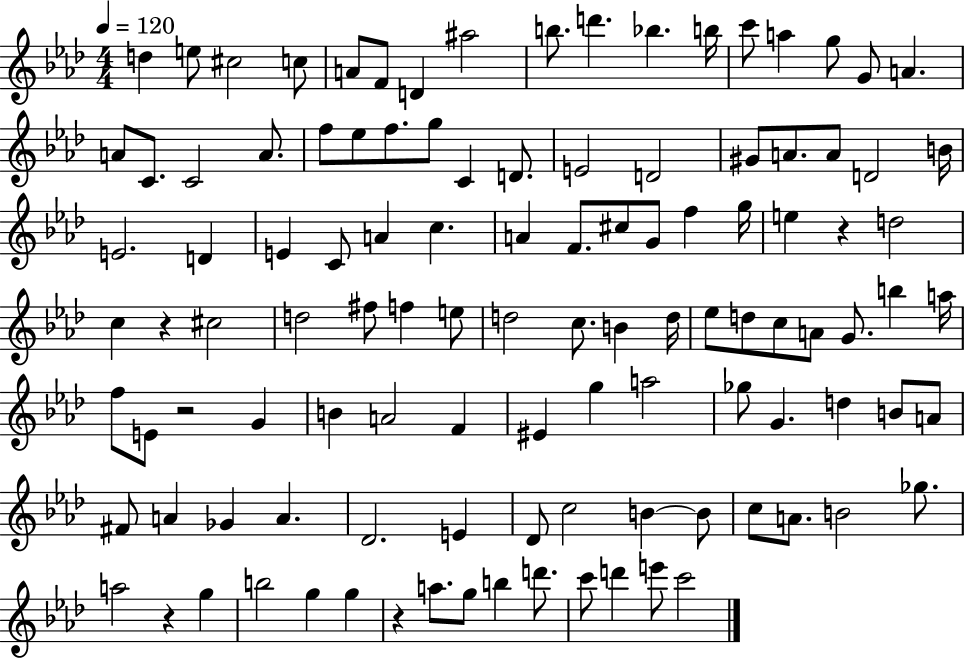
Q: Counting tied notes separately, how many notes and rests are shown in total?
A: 111